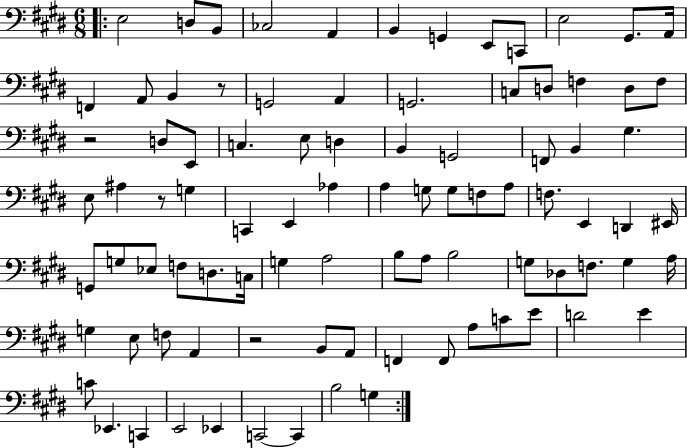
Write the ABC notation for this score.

X:1
T:
M:6/8
L:1/8
K:E clef=bass
|: E,4 =D, B,, | _C,4 A,,2 | B,,2 =G,,2 E,, =C,, | E,4 G,,3/2 A,,/2 |
=F,,2 A,, B,,2 z | =G,,4 A,,2 | =G,,6 | =C, =D, =F,2 =D, =F, |
z4 =D, E,, | =C,3 E, =D,2 | B,,2 =G,,4 | =F,, B,,2 G,3 |
E, ^A,2 z =G,2 | =C,,2 E,,2 _A,2 | A,2 =G, =G, =F, A, | =F,3/2 E,,2 =D,,2 ^E,,/2 |
=G,, =G, _E, =F, =D,3/2 =C,/2 | =G,2 A,4 | B, A, B,4 | =G, _D, =F,3/2 =G,2 A,/2 |
=G,2 E, =F, A,,2 | z4 B,, A,, | =F,,2 =F,, A, =C E | =D4 E2 |
=C _E,,3 =C,,2 | E,,4 _E,,2 | =C,,4- =C,,2 | B,4 =G,2 :|